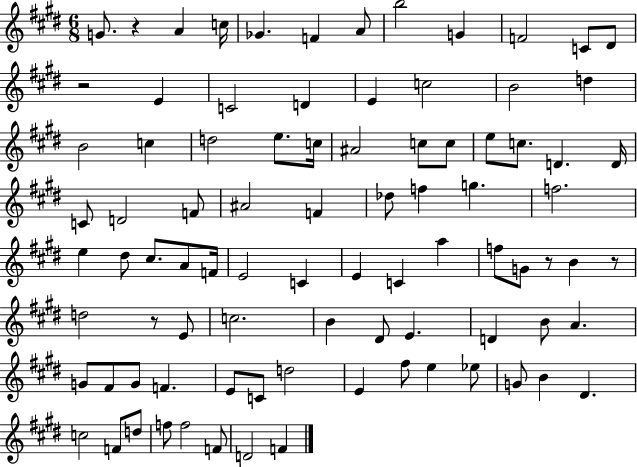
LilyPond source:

{
  \clef treble
  \numericTimeSignature
  \time 6/8
  \key e \major
  g'8. r4 a'4 c''16 | ges'4. f'4 a'8 | b''2 g'4 | f'2 c'8 dis'8 | \break r2 e'4 | c'2 d'4 | e'4 c''2 | b'2 d''4 | \break b'2 c''4 | d''2 e''8. c''16 | ais'2 c''8 c''8 | e''8 c''8. d'4. d'16 | \break c'8 d'2 f'8 | ais'2 f'4 | des''8 f''4 g''4. | f''2. | \break e''4 dis''8 cis''8. a'8 f'16 | e'2 c'4 | e'4 c'4 a''4 | f''8 g'8 r8 b'4 r8 | \break d''2 r8 e'8 | c''2. | b'4 dis'8 e'4. | d'4 b'8 a'4. | \break g'8 fis'8 g'8 f'4. | e'8 c'8 d''2 | e'4 fis''8 e''4 ees''8 | g'8 b'4 dis'4. | \break c''2 f'8 d''8 | f''8 f''2 f'8 | d'2 f'4 | \bar "|."
}